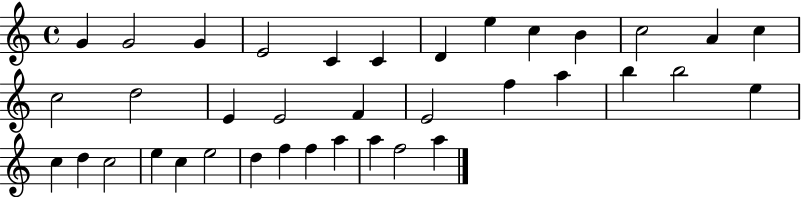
{
  \clef treble
  \time 4/4
  \defaultTimeSignature
  \key c \major
  g'4 g'2 g'4 | e'2 c'4 c'4 | d'4 e''4 c''4 b'4 | c''2 a'4 c''4 | \break c''2 d''2 | e'4 e'2 f'4 | e'2 f''4 a''4 | b''4 b''2 e''4 | \break c''4 d''4 c''2 | e''4 c''4 e''2 | d''4 f''4 f''4 a''4 | a''4 f''2 a''4 | \break \bar "|."
}